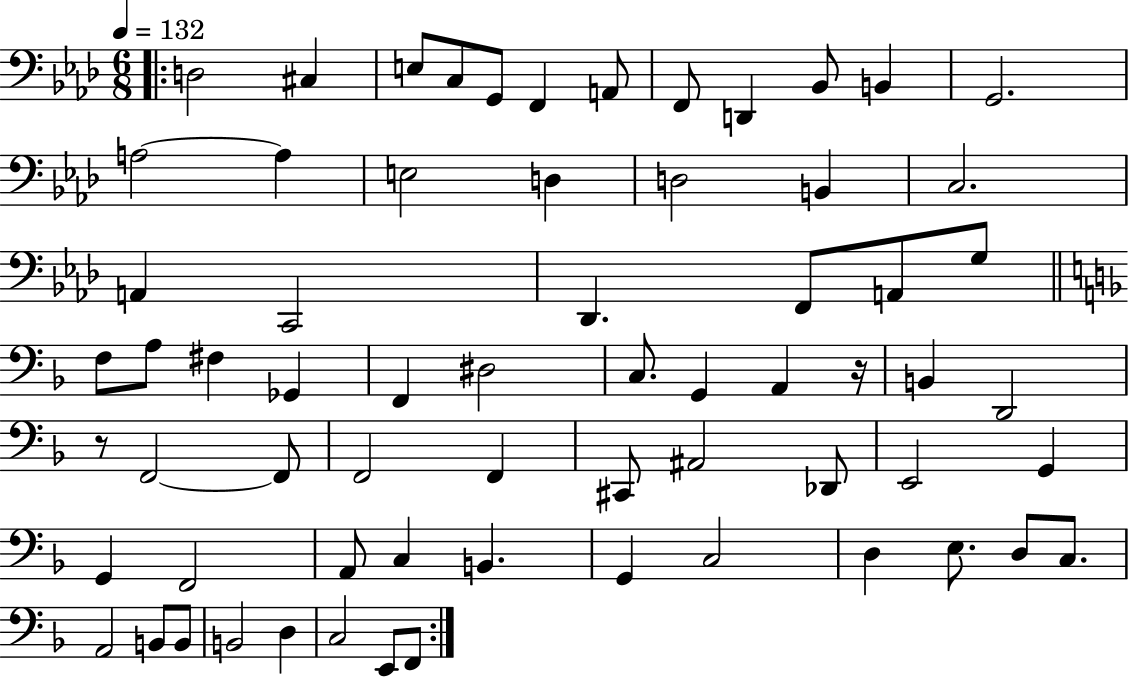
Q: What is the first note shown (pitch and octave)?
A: D3